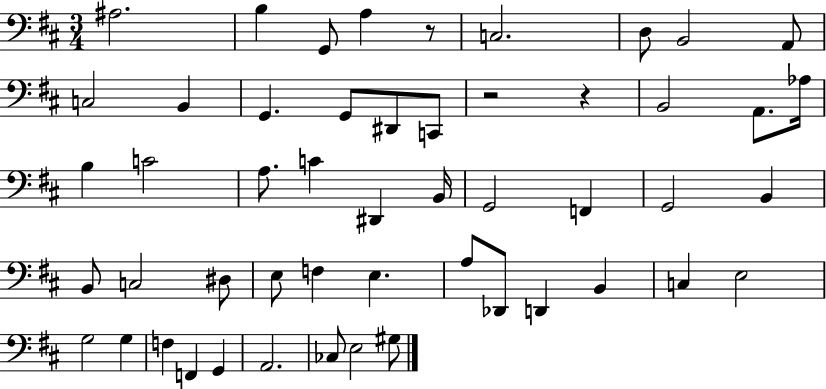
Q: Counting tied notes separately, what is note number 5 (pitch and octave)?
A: C3